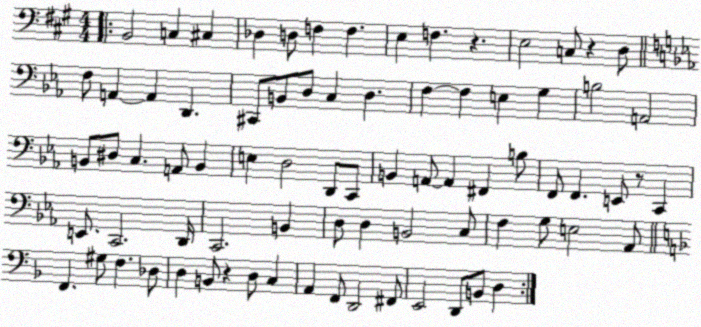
X:1
T:
M:4/4
L:1/8
K:A clef=bass
|: B,,4 =C,2 ^C,2 | _D,2 =D, =F,2 =F,3 | E,2 =F,3 z3 | E,4 =C, z2 D, ||
K:Eb clef=bass
F, =A,,2- =A,,2 D,,3 | ^C,, =B,, D, =C,2 D,3 | F,2- F,2 =E,2 G,2 | =B,4 =A,,4 |
=B,, ^D, C,3 =A,, =B,,2 | =E,2 D,4 D,, C,, | =B,,2 =A,,- =A,,2 ^F,,2 =B, | F,, F,,3 =E,, z C,,2 |
=E,,3/2 C,,6 D,,/2 | C,,6 =B,,2 | D, D,2 =B,,4 C, | F,2 G, =E,4 A,, ||
K:F clef=bass
F,,3 ^G, F,3 _D, | D,2 =B,, z2 D, C,2 | A,,2 F,, D,,4 ^F,, | E,,4 D,, =B,, D,2 :|